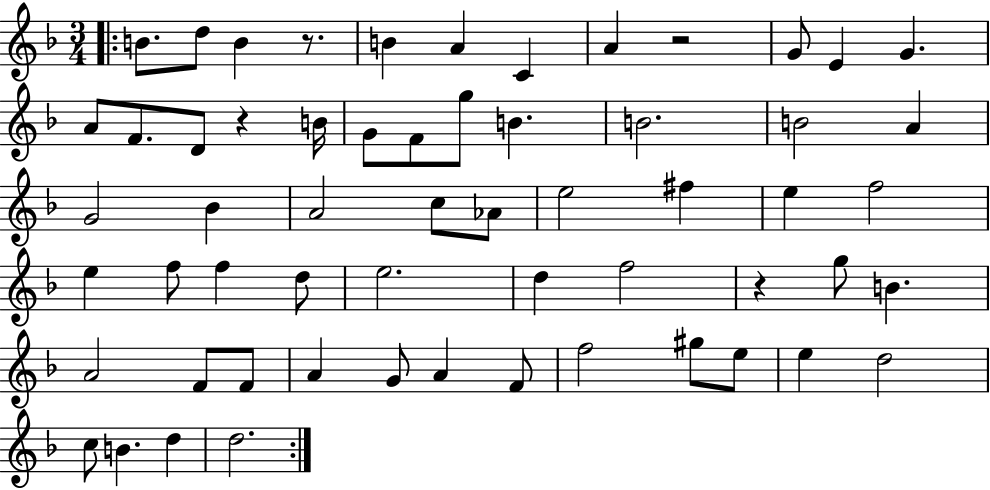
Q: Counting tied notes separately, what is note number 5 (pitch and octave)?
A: A4